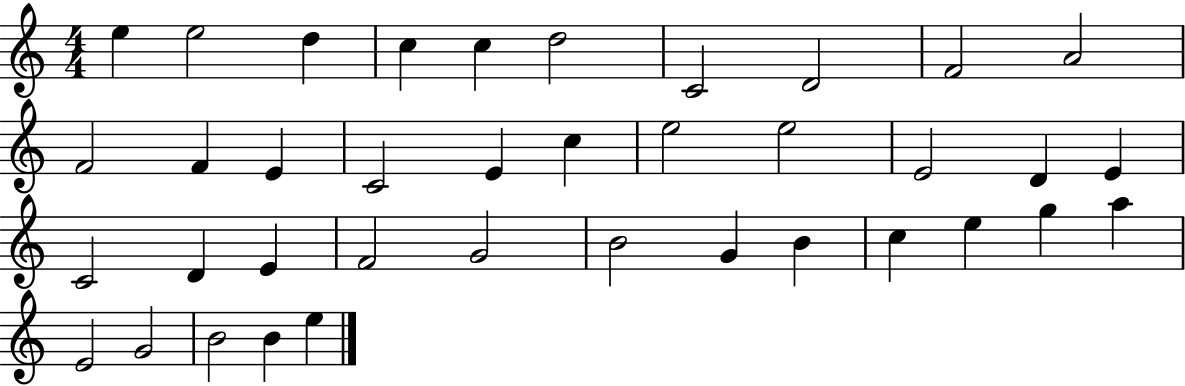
X:1
T:
M:4/4
L:1/8
K:C
e2 e4 d2 | c2 c2 d4 | C4 D4 | F4 A4 |
F4 F2 E2 | C4 E2 c2 | e4 e4 | E4 D2 E2 |
C4 D2 E2 | F4 G4 | B4 G2 B2 | c2 e2 g2 a2 |
E4 G4 | B4 B2 e2 |]